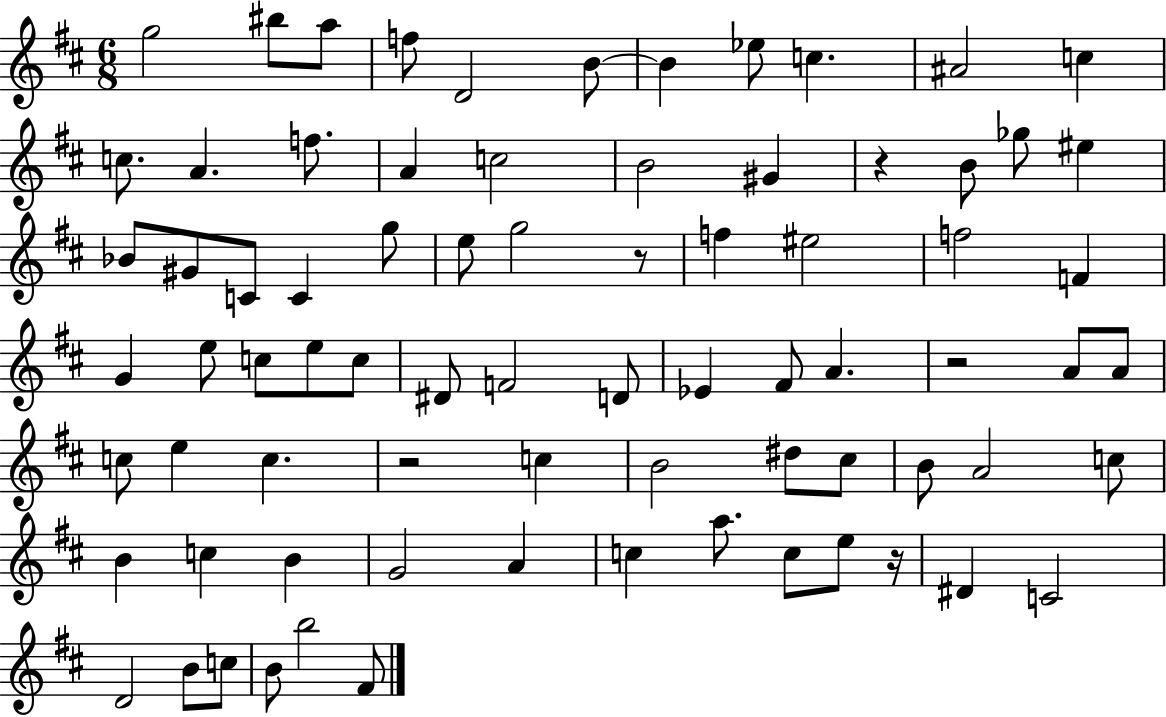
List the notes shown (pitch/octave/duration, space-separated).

G5/h B#5/e A5/e F5/e D4/h B4/e B4/q Eb5/e C5/q. A#4/h C5/q C5/e. A4/q. F5/e. A4/q C5/h B4/h G#4/q R/q B4/e Gb5/e E#5/q Bb4/e G#4/e C4/e C4/q G5/e E5/e G5/h R/e F5/q E#5/h F5/h F4/q G4/q E5/e C5/e E5/e C5/e D#4/e F4/h D4/e Eb4/q F#4/e A4/q. R/h A4/e A4/e C5/e E5/q C5/q. R/h C5/q B4/h D#5/e C#5/e B4/e A4/h C5/e B4/q C5/q B4/q G4/h A4/q C5/q A5/e. C5/e E5/e R/s D#4/q C4/h D4/h B4/e C5/e B4/e B5/h F#4/e